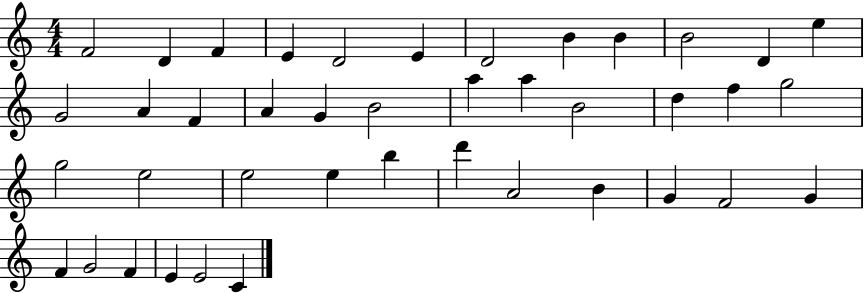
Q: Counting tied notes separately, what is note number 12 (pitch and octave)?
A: E5